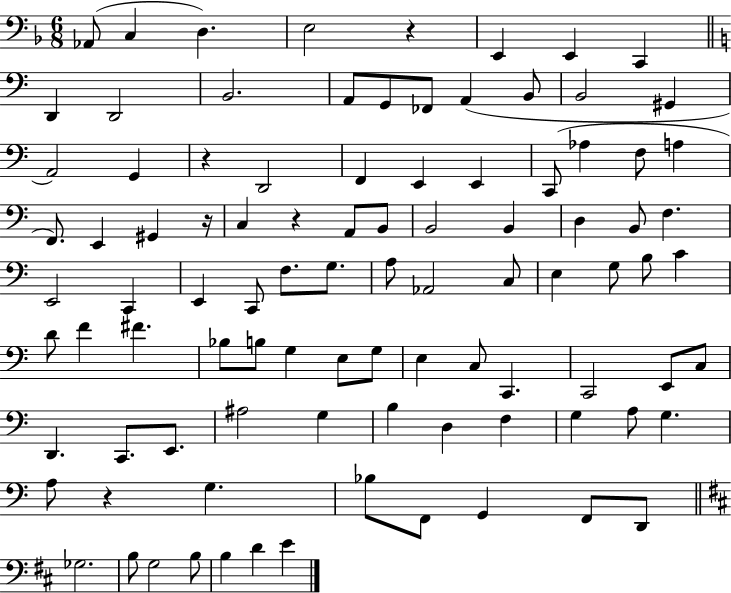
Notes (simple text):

Ab2/e C3/q D3/q. E3/h R/q E2/q E2/q C2/q D2/q D2/h B2/h. A2/e G2/e Fb2/e A2/q B2/e B2/h G#2/q A2/h G2/q R/q D2/h F2/q E2/q E2/q C2/e Ab3/q F3/e A3/q F2/e. E2/q G#2/q R/s C3/q R/q A2/e B2/e B2/h B2/q D3/q B2/e F3/q. E2/h C2/q E2/q C2/e F3/e. G3/e. A3/e Ab2/h C3/e E3/q G3/e B3/e C4/q D4/e F4/q F#4/q. Bb3/e B3/e G3/q E3/e G3/e E3/q C3/e C2/q. C2/h E2/e C3/e D2/q. C2/e. E2/e. A#3/h G3/q B3/q D3/q F3/q G3/q A3/e G3/q. A3/e R/q G3/q. Bb3/e F2/e G2/q F2/e D2/e Gb3/h. B3/e G3/h B3/e B3/q D4/q E4/q